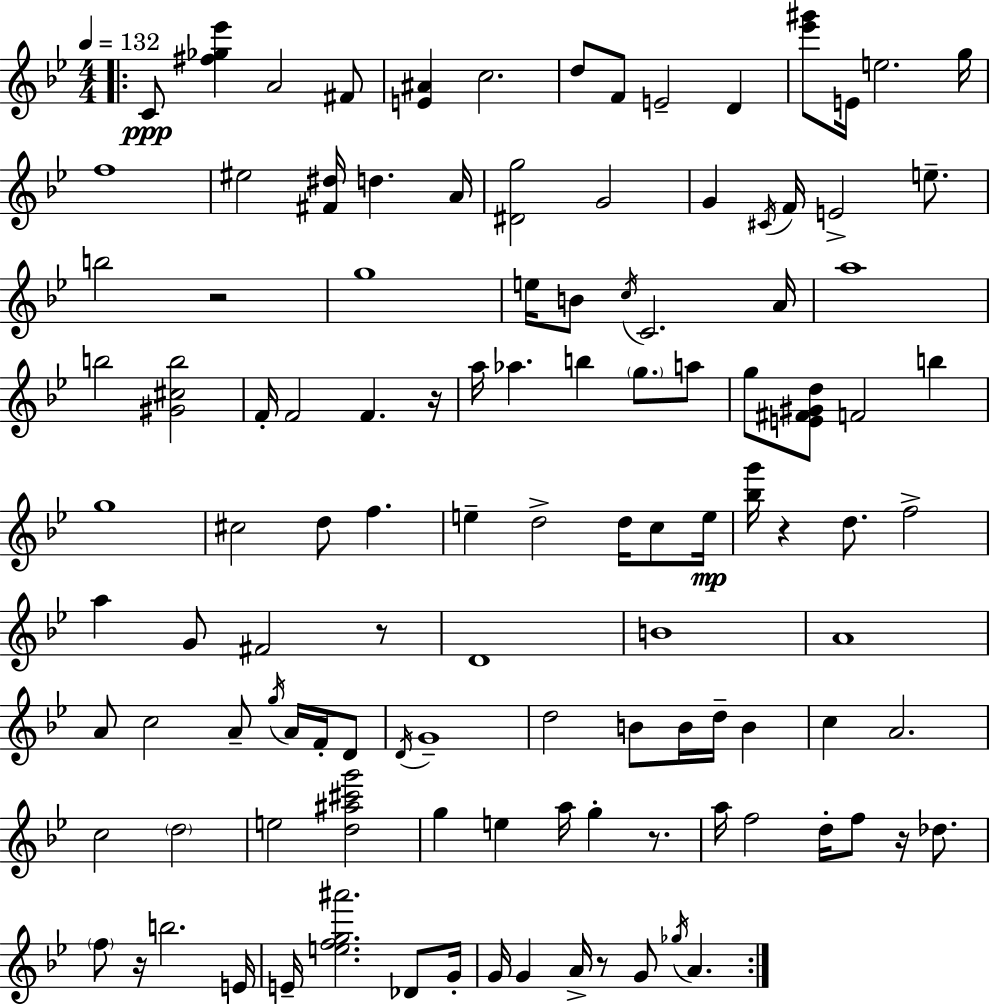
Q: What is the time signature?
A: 4/4